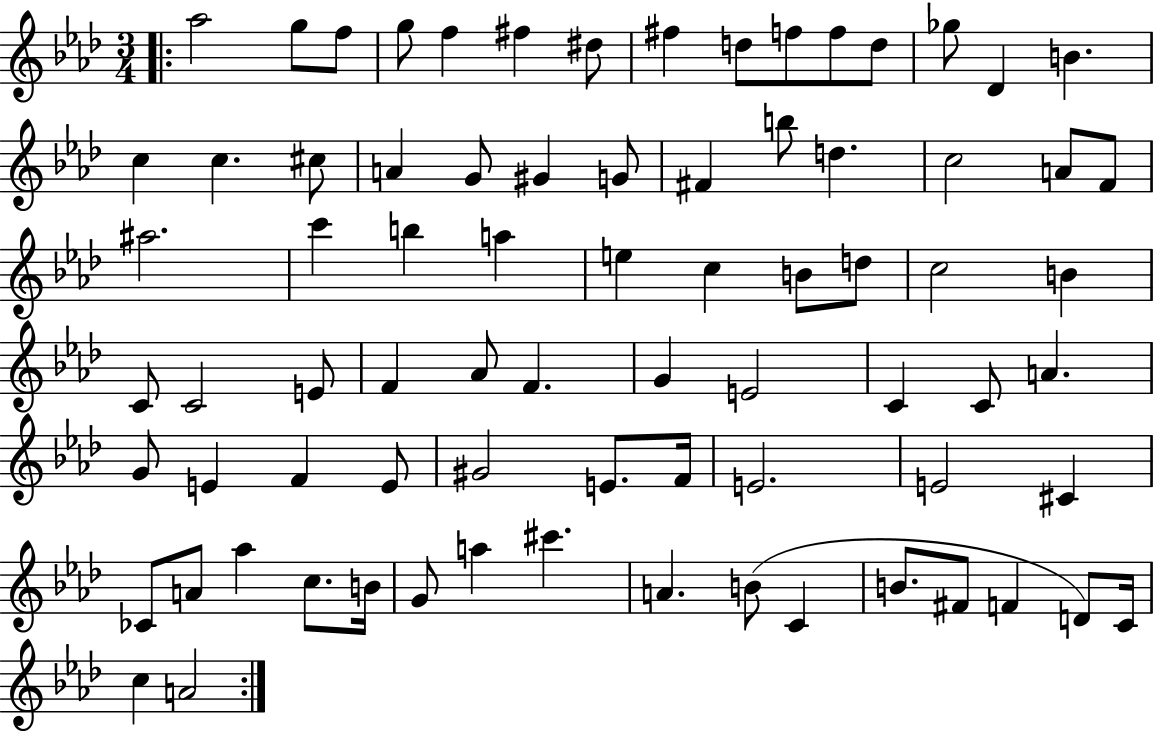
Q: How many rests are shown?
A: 0